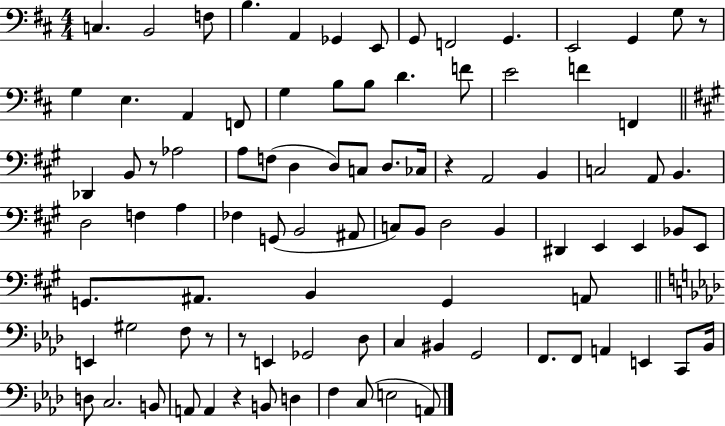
{
  \clef bass
  \numericTimeSignature
  \time 4/4
  \key d \major
  c4. b,2 f8 | b4. a,4 ges,4 e,8 | g,8 f,2 g,4. | e,2 g,4 g8 r8 | \break g4 e4. a,4 f,8 | g4 b8 b8 d'4. f'8 | e'2 f'4 f,4 | \bar "||" \break \key a \major des,4 b,8 r8 aes2 | a8 f8( d4 d8) c8 d8. ces16 | r4 a,2 b,4 | c2 a,8 b,4. | \break d2 f4 a4 | fes4 g,8( b,2 ais,8 | c8) b,8 d2 b,4 | dis,4 e,4 e,4 bes,8 e,8 | \break g,8. ais,8. b,4 g,4 a,8 | \bar "||" \break \key f \minor e,4 gis2 f8 r8 | r8 e,4 ges,2 des8 | c4 bis,4 g,2 | f,8. f,8 a,4 e,4 c,8 bes,16 | \break d8 c2. b,8 | a,8 a,4 r4 b,8 d4 | f4 c8( e2 a,8) | \bar "|."
}